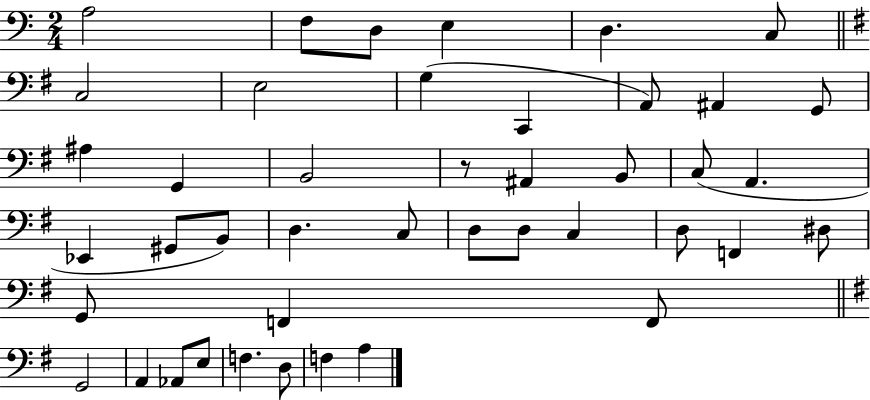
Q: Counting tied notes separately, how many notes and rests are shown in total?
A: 43